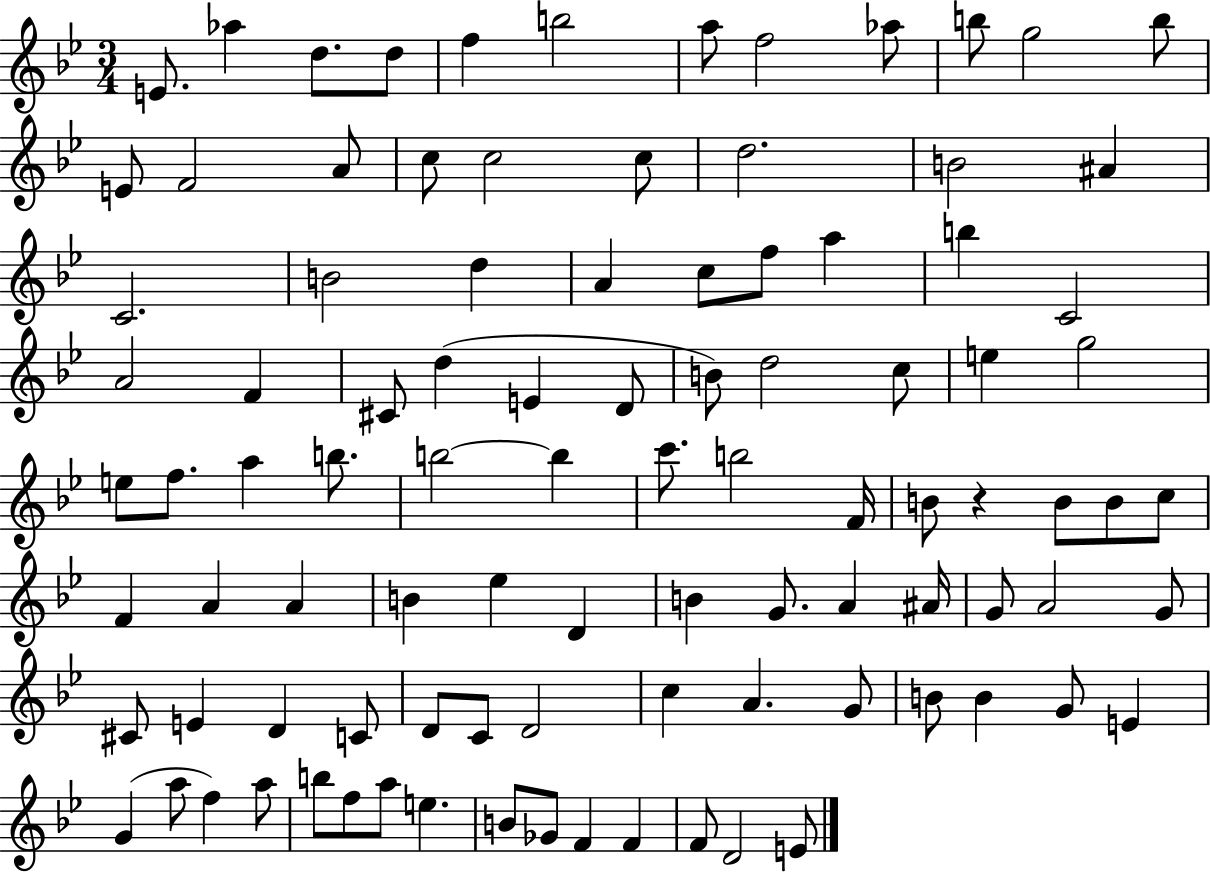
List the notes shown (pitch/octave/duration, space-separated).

E4/e. Ab5/q D5/e. D5/e F5/q B5/h A5/e F5/h Ab5/e B5/e G5/h B5/e E4/e F4/h A4/e C5/e C5/h C5/e D5/h. B4/h A#4/q C4/h. B4/h D5/q A4/q C5/e F5/e A5/q B5/q C4/h A4/h F4/q C#4/e D5/q E4/q D4/e B4/e D5/h C5/e E5/q G5/h E5/e F5/e. A5/q B5/e. B5/h B5/q C6/e. B5/h F4/s B4/e R/q B4/e B4/e C5/e F4/q A4/q A4/q B4/q Eb5/q D4/q B4/q G4/e. A4/q A#4/s G4/e A4/h G4/e C#4/e E4/q D4/q C4/e D4/e C4/e D4/h C5/q A4/q. G4/e B4/e B4/q G4/e E4/q G4/q A5/e F5/q A5/e B5/e F5/e A5/e E5/q. B4/e Gb4/e F4/q F4/q F4/e D4/h E4/e